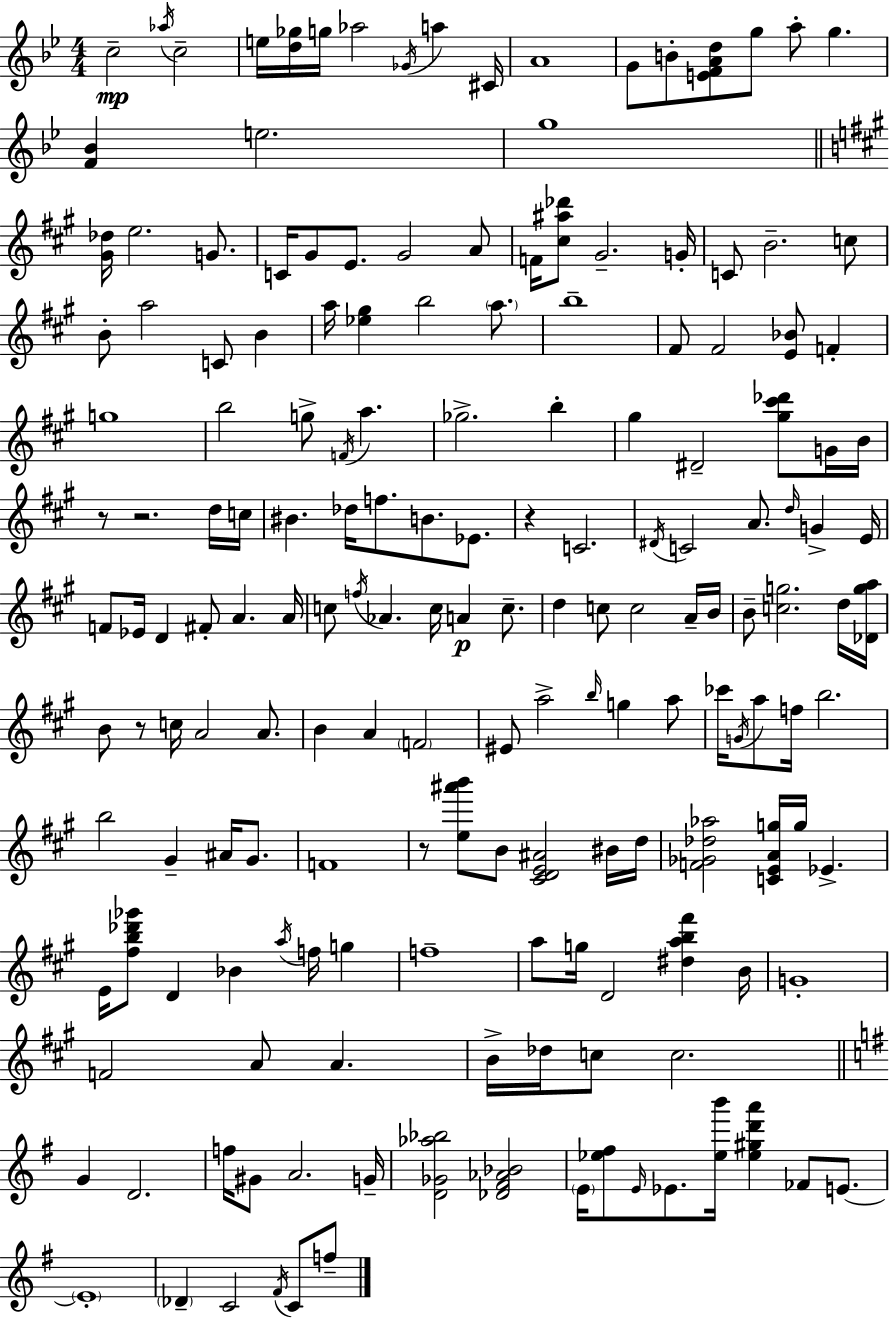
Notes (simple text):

C5/h {Ab5/s} C5/h E5/s [D5,Gb5]/s G5/s Ab5/h {Gb4/s} A5/q C#4/s A4/w G4/e B4/e [E4,F4,A4,D5]/e G5/e A5/e G5/q. [F4,Bb4]/q E5/h. G5/w [G#4,Db5]/s E5/h. G4/e. C4/s G#4/e E4/e. G#4/h A4/e F4/s [C#5,A#5,Db6]/e G#4/h. G4/s C4/e B4/h. C5/e B4/e A5/h C4/e B4/q A5/s [Eb5,G#5]/q B5/h A5/e. B5/w F#4/e F#4/h [E4,Bb4]/e F4/q G5/w B5/h G5/e {F4/s} A5/q. Gb5/h. B5/q G#5/q D#4/h [G#5,C#6,Db6]/e G4/s B4/s R/e R/h. D5/s C5/s B#4/q. Db5/s F5/e. B4/e. Eb4/e. R/q C4/h. {D#4/s} C4/h A4/e. {D5/s} G4/q E4/s F4/e Eb4/s D4/q F#4/e A4/q. A4/s C5/e {F5/s} Ab4/q. C5/s A4/q C5/e. D5/q C5/e C5/h A4/s B4/s B4/e [C5,G5]/h. D5/s [Db4,G5,A5]/s B4/e R/e C5/s A4/h A4/e. B4/q A4/q F4/h E#4/e A5/h {B5/s} G5/q A5/e Cb6/s {G4/s} A5/e F5/s B5/h. B5/h G#4/q A#4/s G#4/e. F4/w R/e [E5,A#6,B6]/e B4/e [C#4,D4,E4,A#4]/h B#4/s D5/s [F4,Gb4,Db5,Ab5]/h [C4,E4,A4,G5]/s G5/s Eb4/q. E4/s [F#5,B5,Db6,Gb6]/e D4/q Bb4/q {A5/s} F5/s G5/q F5/w A5/e G5/s D4/h [D#5,A5,B5,F#6]/q B4/s G4/w F4/h A4/e A4/q. B4/s Db5/s C5/e C5/h. G4/q D4/h. F5/s G#4/e A4/h. G4/s [D4,Gb4,Ab5,Bb5]/h [Db4,F#4,Ab4,Bb4]/h E4/s [Eb5,F#5]/e {E4/s} Eb4/e. [Eb5,B6]/s [Eb5,G#5,D6,A6]/q Fb4/e E4/e. E4/w Db4/q C4/h {F#4/s} C4/e F5/e